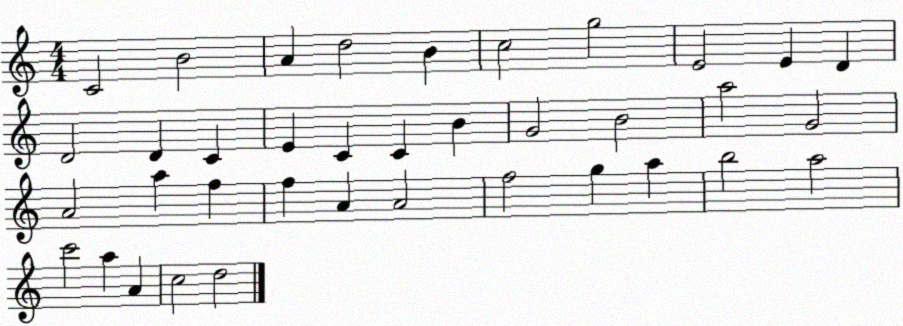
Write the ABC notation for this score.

X:1
T:
M:4/4
L:1/8
K:C
C4 B4 | A2 d4 B2 | c4 g4 | E4 E2 D2 |
D4 D2 C2 | E2 C2 C2 B2 | G4 B4 | a4 G4 |
A4 a2 f2 | f2 A2 A4 | f4 g2 a2 | b4 a4 |
c'4 a2 A2 | c4 d4 |]